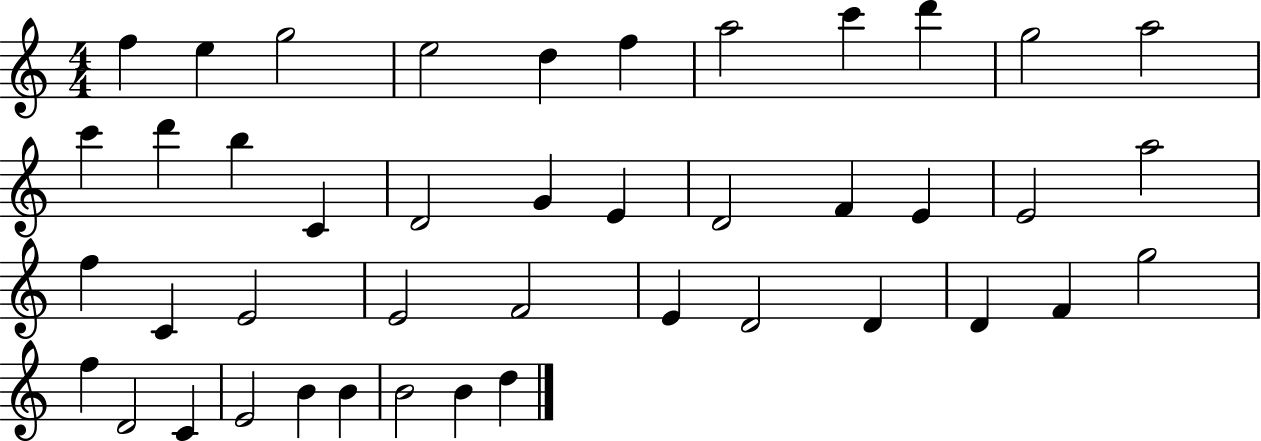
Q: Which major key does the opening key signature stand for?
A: C major